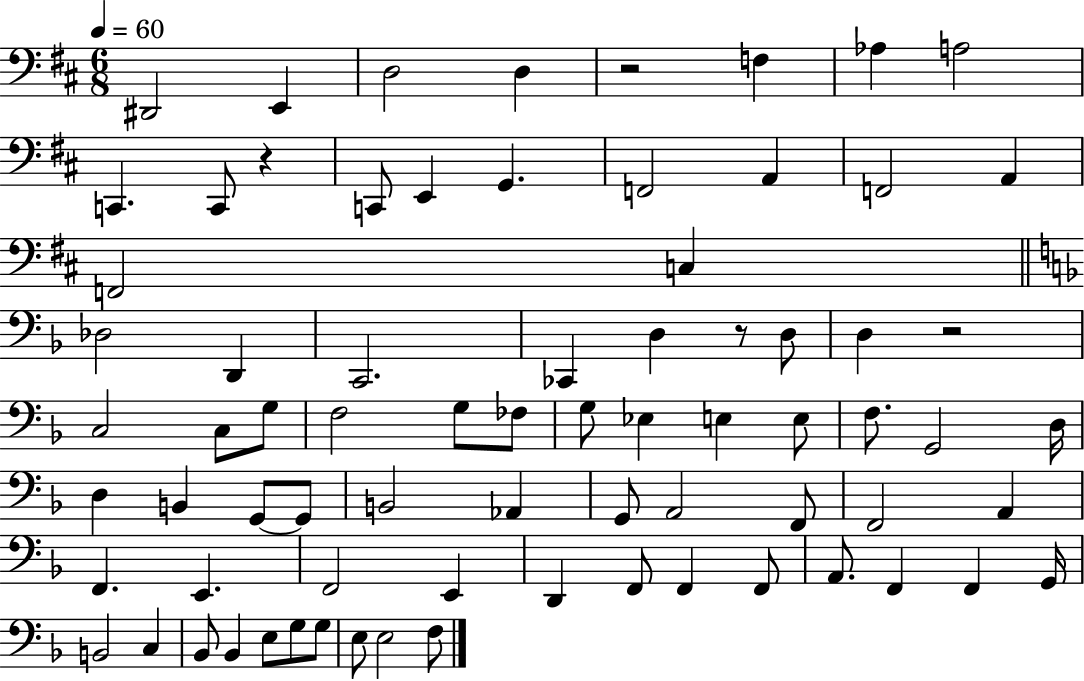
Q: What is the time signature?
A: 6/8